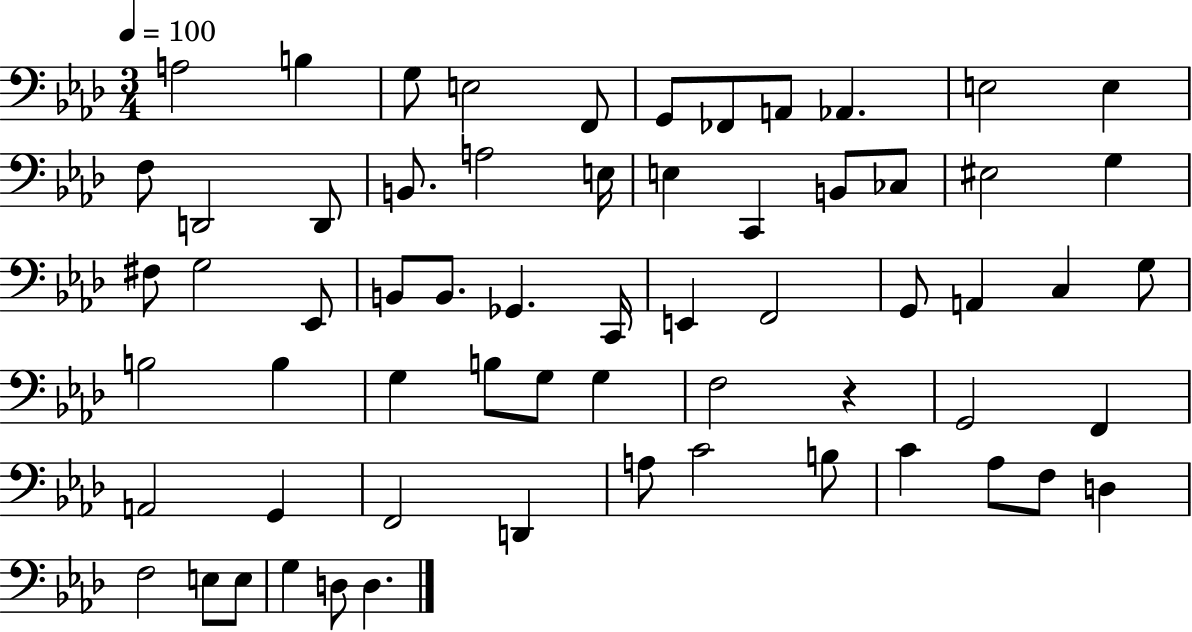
A3/h B3/q G3/e E3/h F2/e G2/e Fb2/e A2/e Ab2/q. E3/h E3/q F3/e D2/h D2/e B2/e. A3/h E3/s E3/q C2/q B2/e Cb3/e E#3/h G3/q F#3/e G3/h Eb2/e B2/e B2/e. Gb2/q. C2/s E2/q F2/h G2/e A2/q C3/q G3/e B3/h B3/q G3/q B3/e G3/e G3/q F3/h R/q G2/h F2/q A2/h G2/q F2/h D2/q A3/e C4/h B3/e C4/q Ab3/e F3/e D3/q F3/h E3/e E3/e G3/q D3/e D3/q.